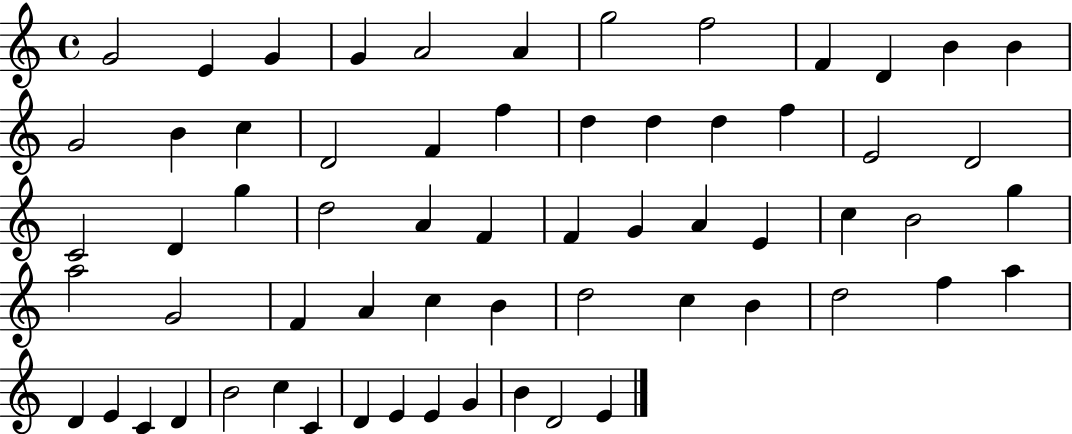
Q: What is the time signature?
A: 4/4